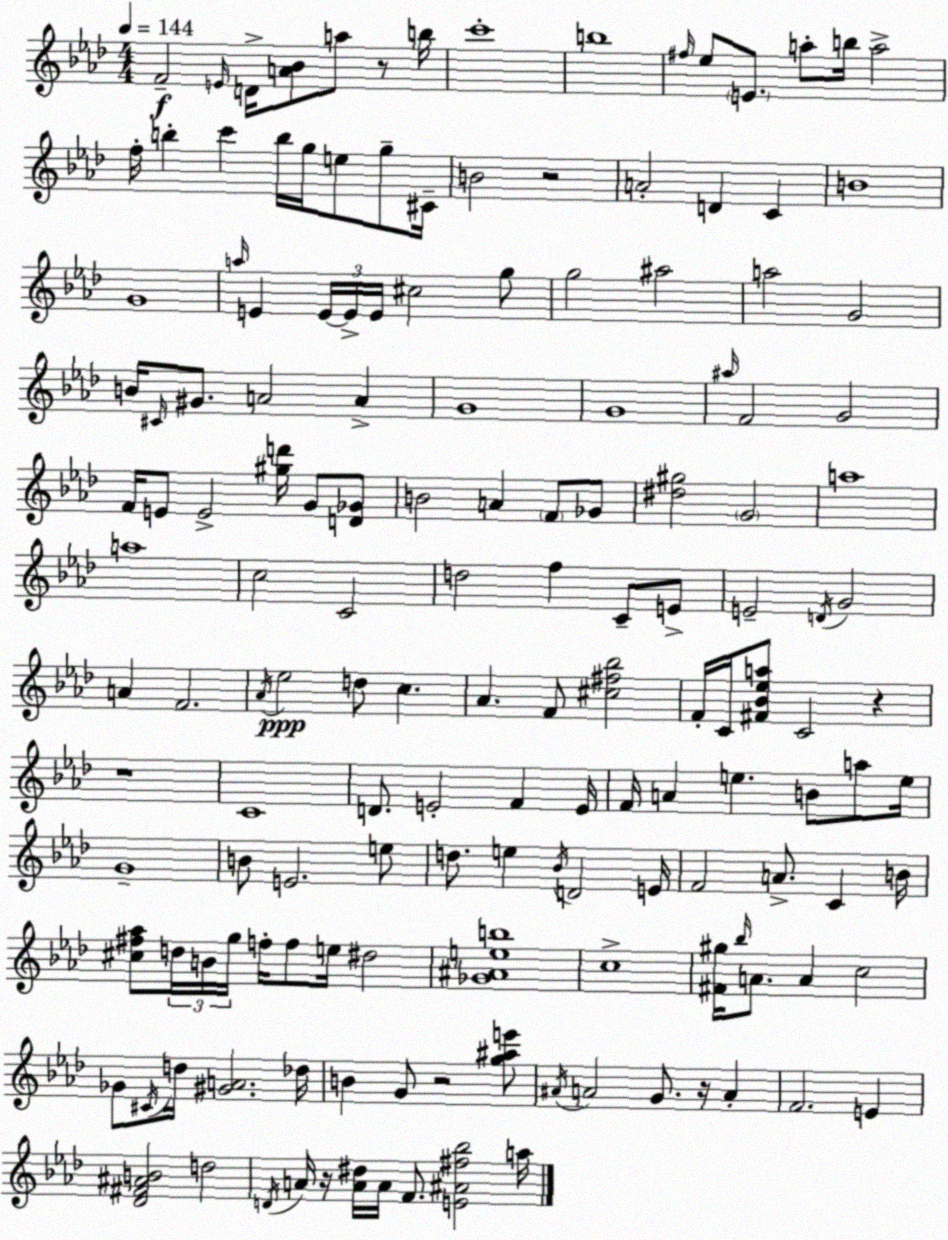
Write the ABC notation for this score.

X:1
T:
M:4/4
L:1/8
Q:1/4=144
K:Ab
!f!!tenuto!F4 {=E/2} !accent!=D/2 [=AB] =a z =b/2 | .c'8 | =b8 | {^f/2} e =E3/2 .=a =b/2 !accent!=a4 |
.f/2 .=b2 c'2 =b/2 g/2 =e !tenuto!g !tenuto!^C/2 | =B4 z4 | .=A4 =D2 C2 | =B8 |
G8 | {=a/2} =E2 (3=E/2- !accent!=E/2 =E/2 ^c4 g | g4 ^a4 | =a4 G4 |
=B/2 {^C/2} ^G3/2 =A4 !accent!=A2 | G8 | G8 | {^a/2} F4 G4 |
F/2 =E !accent!=E4 [^g=d']/2 =G [=D_G] | =B4 =A2 F _G | [^d^g]4 =G4 | =a8 |
=a8 | c4 C4 | =d4 f2 !tenuto!C !accent!=E | !tenuto!=E4 {/=D/2} G4 |
=A2 F6 | {/A/2} !ppp!e4 =d c3 | A3 F [^c^fb]4 | .F/2 C/2 [^FBe=a] C4 z2 |
z8 | C8 | =D3/2 .=E4 F2 =E/2 | F/2 =A2 =e3 =B =a =e/2 |
!tenuto!G8 | =B =E6 =e | =d3/2 =e2 {/B/2} =D4 =E/2 | F4 !accent!=A3/2 C2 =B/2 |
[^c^fa] (3=d/2 =B/2 g/2 .=f/2 =f =e/2 ^d4 | [_G^A=e=b]8 | !accent!c8 | [^F^g]/2 {b/2} =A3/2 =A2 c4 |
_G {/^C/2} =d/2 [^G=A]6 _d/2 | =B2 G z4 [g^a=e'] | {/^A/2} =A4 G3/2 z/2 .=A2 | F6 =E2 |
[D^F^A=B]4 =d4 | {/=D/2} =A/2 z/2 [=A^d]/2 =A/2 F3/2 [=E^A^fb]4 =a/2 |]